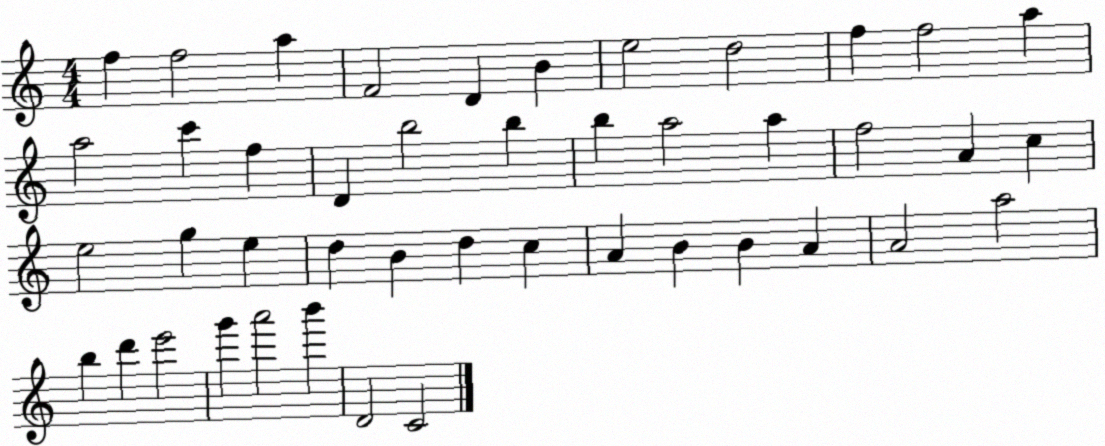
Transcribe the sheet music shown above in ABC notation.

X:1
T:
M:4/4
L:1/8
K:C
f2 f4 a2 | F4 D2 B2 | e4 d4 | f2 f4 a2 |
a4 c'2 f2 | D2 b4 b2 | b2 a4 a2 | f4 A2 c2 |
e4 g2 e2 | d2 B2 d2 c2 | A2 B2 B2 A2 | A4 a4 |
b2 d'2 e'4 | g'2 a'4 b'2 | D4 C4 |]